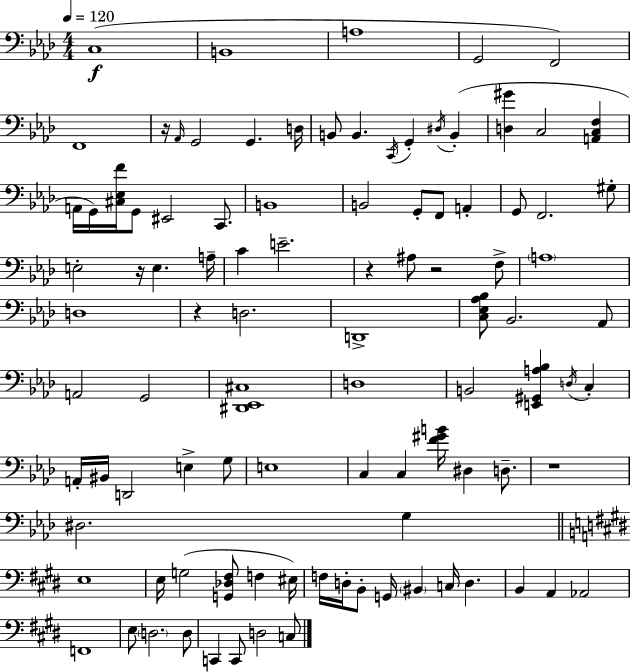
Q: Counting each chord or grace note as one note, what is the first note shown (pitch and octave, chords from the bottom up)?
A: C3